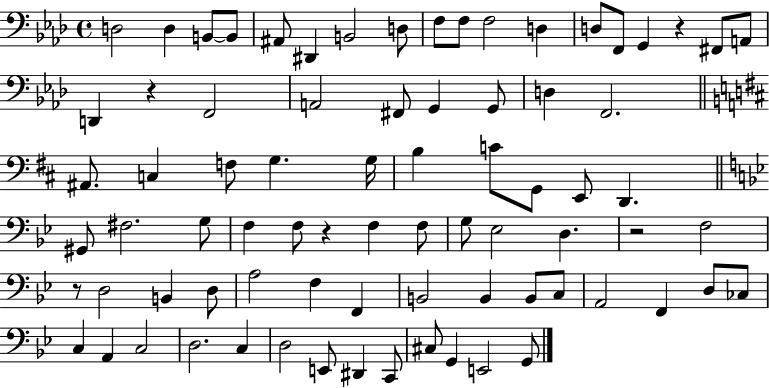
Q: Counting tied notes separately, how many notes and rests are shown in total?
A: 78